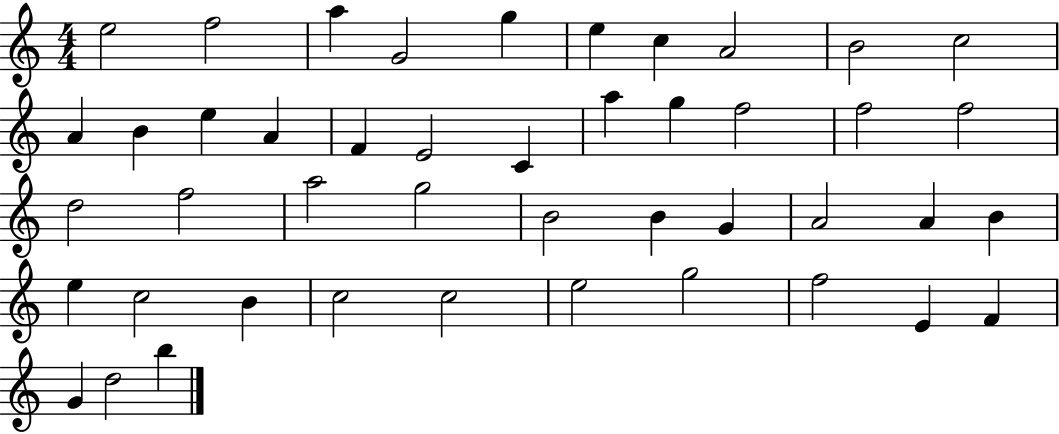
{
  \clef treble
  \numericTimeSignature
  \time 4/4
  \key c \major
  e''2 f''2 | a''4 g'2 g''4 | e''4 c''4 a'2 | b'2 c''2 | \break a'4 b'4 e''4 a'4 | f'4 e'2 c'4 | a''4 g''4 f''2 | f''2 f''2 | \break d''2 f''2 | a''2 g''2 | b'2 b'4 g'4 | a'2 a'4 b'4 | \break e''4 c''2 b'4 | c''2 c''2 | e''2 g''2 | f''2 e'4 f'4 | \break g'4 d''2 b''4 | \bar "|."
}